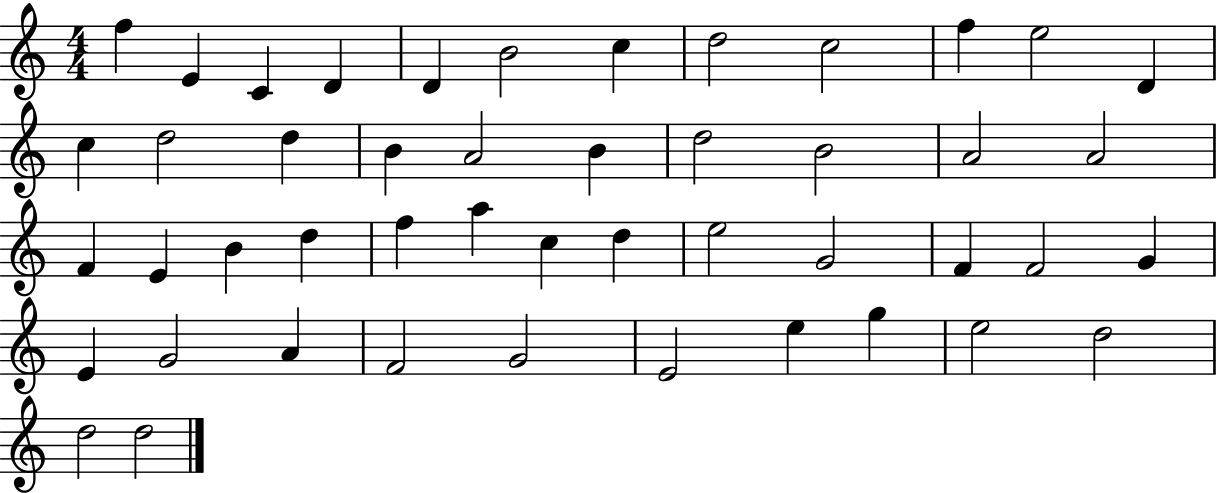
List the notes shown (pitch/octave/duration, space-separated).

F5/q E4/q C4/q D4/q D4/q B4/h C5/q D5/h C5/h F5/q E5/h D4/q C5/q D5/h D5/q B4/q A4/h B4/q D5/h B4/h A4/h A4/h F4/q E4/q B4/q D5/q F5/q A5/q C5/q D5/q E5/h G4/h F4/q F4/h G4/q E4/q G4/h A4/q F4/h G4/h E4/h E5/q G5/q E5/h D5/h D5/h D5/h